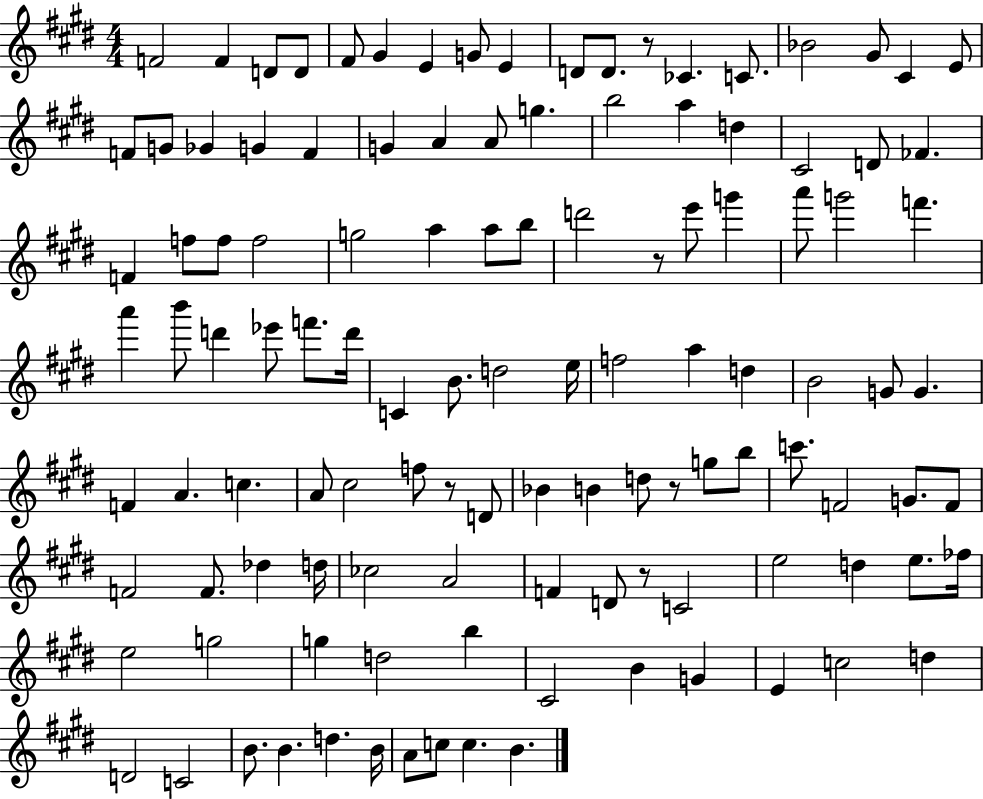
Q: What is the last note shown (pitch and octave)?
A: B4